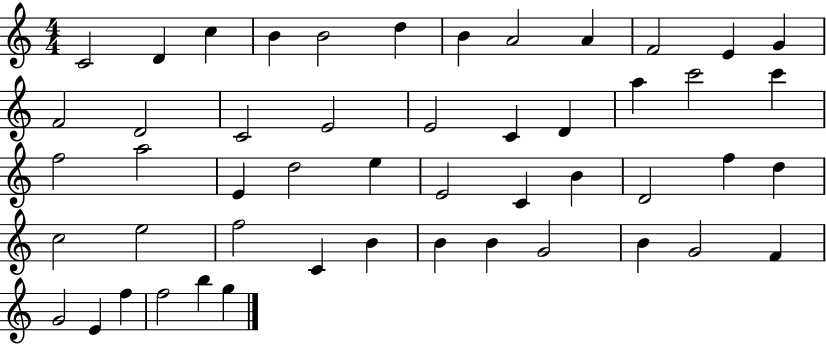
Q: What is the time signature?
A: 4/4